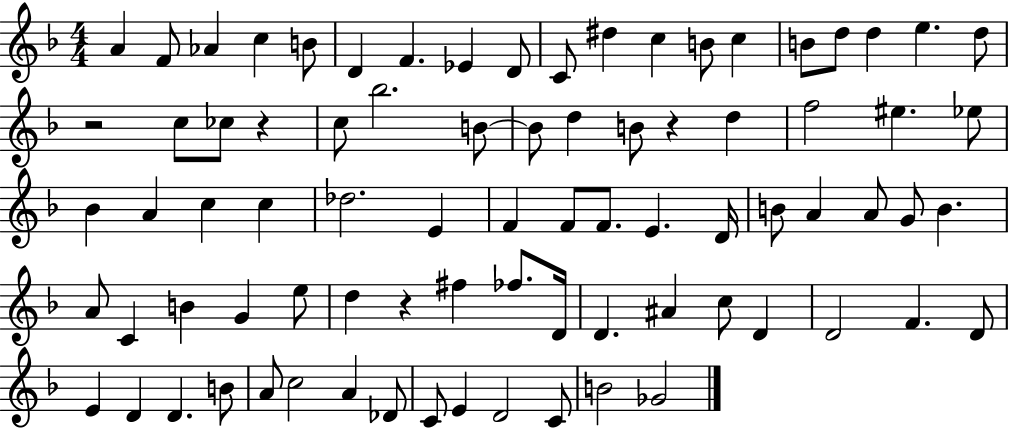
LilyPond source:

{
  \clef treble
  \numericTimeSignature
  \time 4/4
  \key f \major
  a'4 f'8 aes'4 c''4 b'8 | d'4 f'4. ees'4 d'8 | c'8 dis''4 c''4 b'8 c''4 | b'8 d''8 d''4 e''4. d''8 | \break r2 c''8 ces''8 r4 | c''8 bes''2. b'8~ | b'8 d''4 b'8 r4 d''4 | f''2 eis''4. ees''8 | \break bes'4 a'4 c''4 c''4 | des''2. e'4 | f'4 f'8 f'8. e'4. d'16 | b'8 a'4 a'8 g'8 b'4. | \break a'8 c'4 b'4 g'4 e''8 | d''4 r4 fis''4 fes''8. d'16 | d'4. ais'4 c''8 d'4 | d'2 f'4. d'8 | \break e'4 d'4 d'4. b'8 | a'8 c''2 a'4 des'8 | c'8 e'4 d'2 c'8 | b'2 ges'2 | \break \bar "|."
}